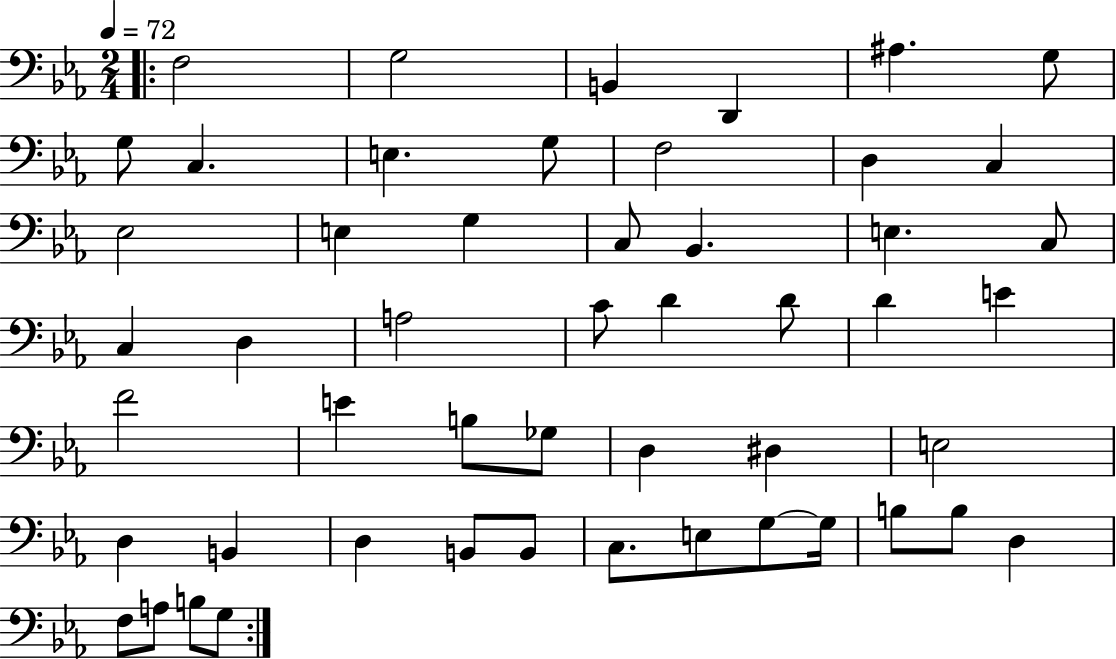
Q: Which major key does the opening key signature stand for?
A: Eb major